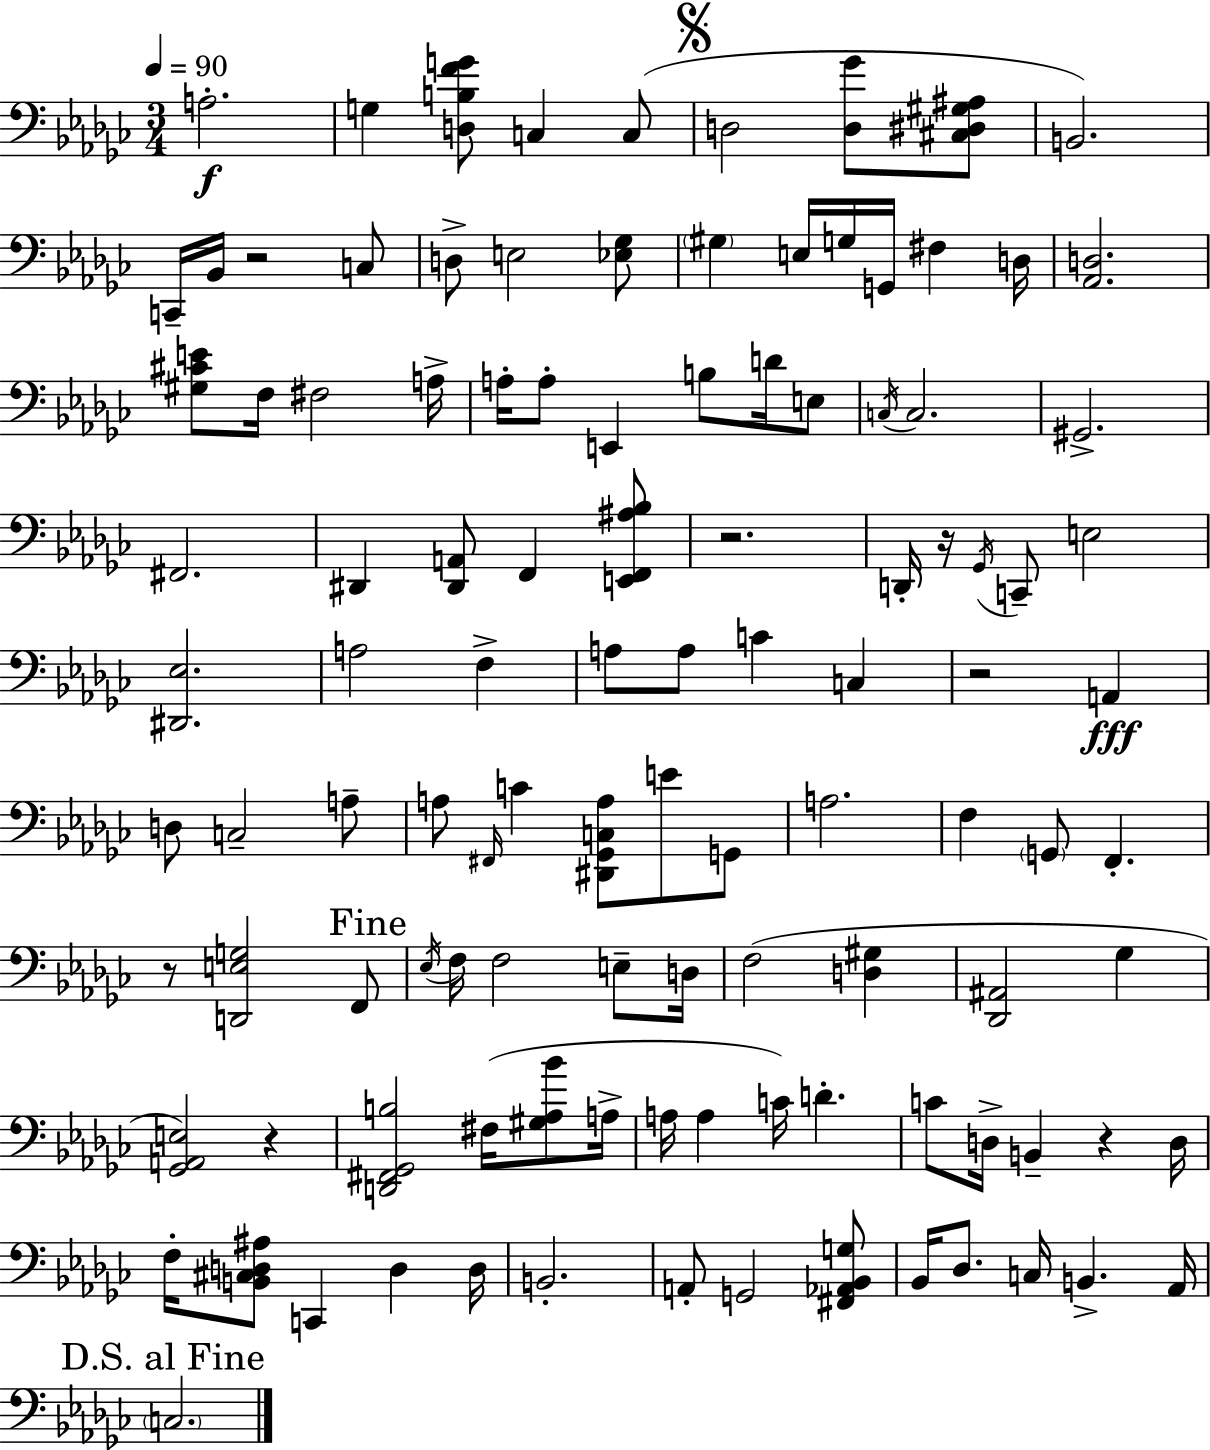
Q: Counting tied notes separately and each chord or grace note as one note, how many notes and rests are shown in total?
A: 111